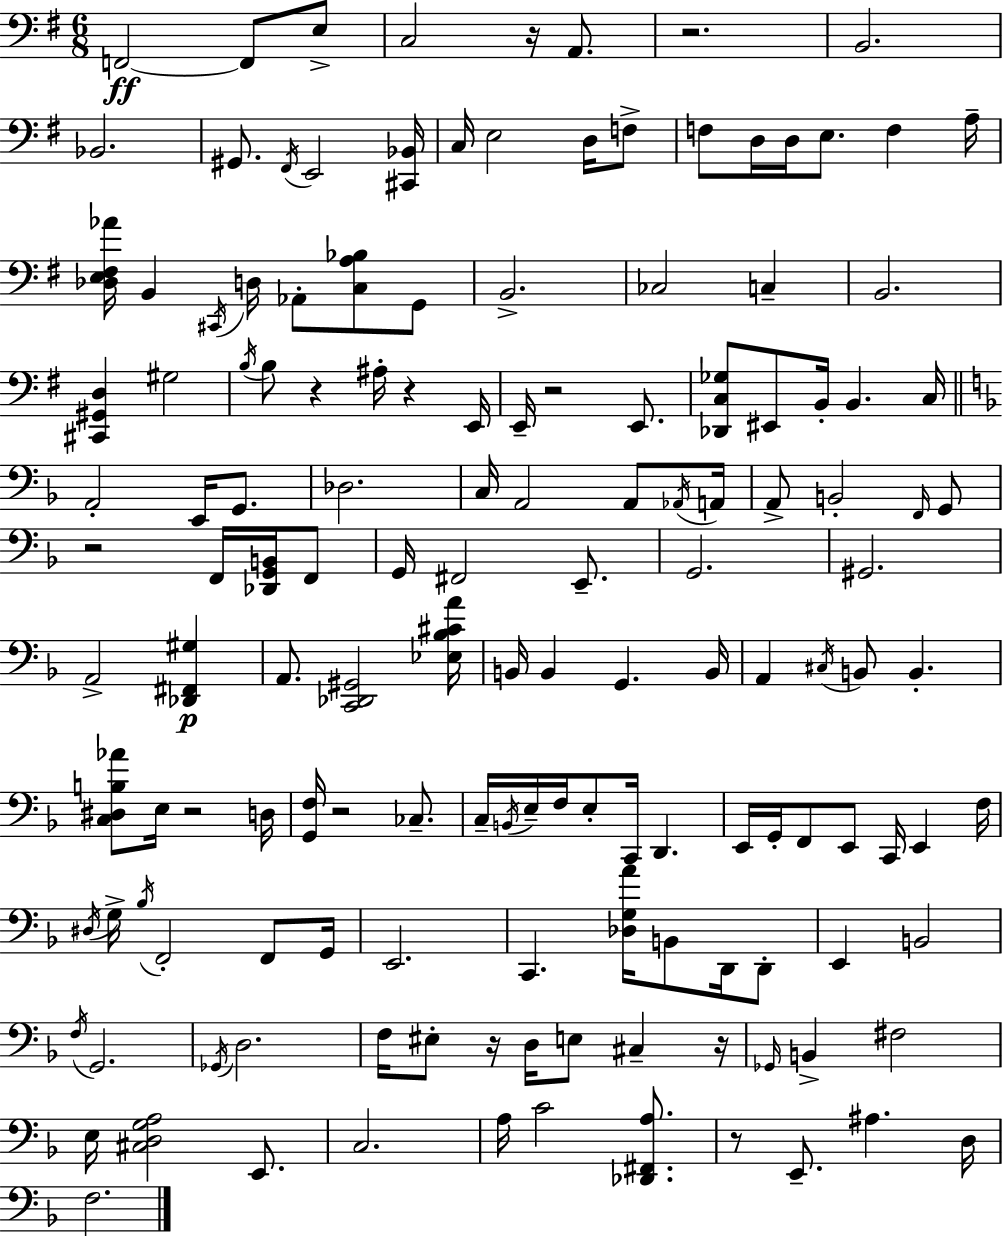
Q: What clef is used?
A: bass